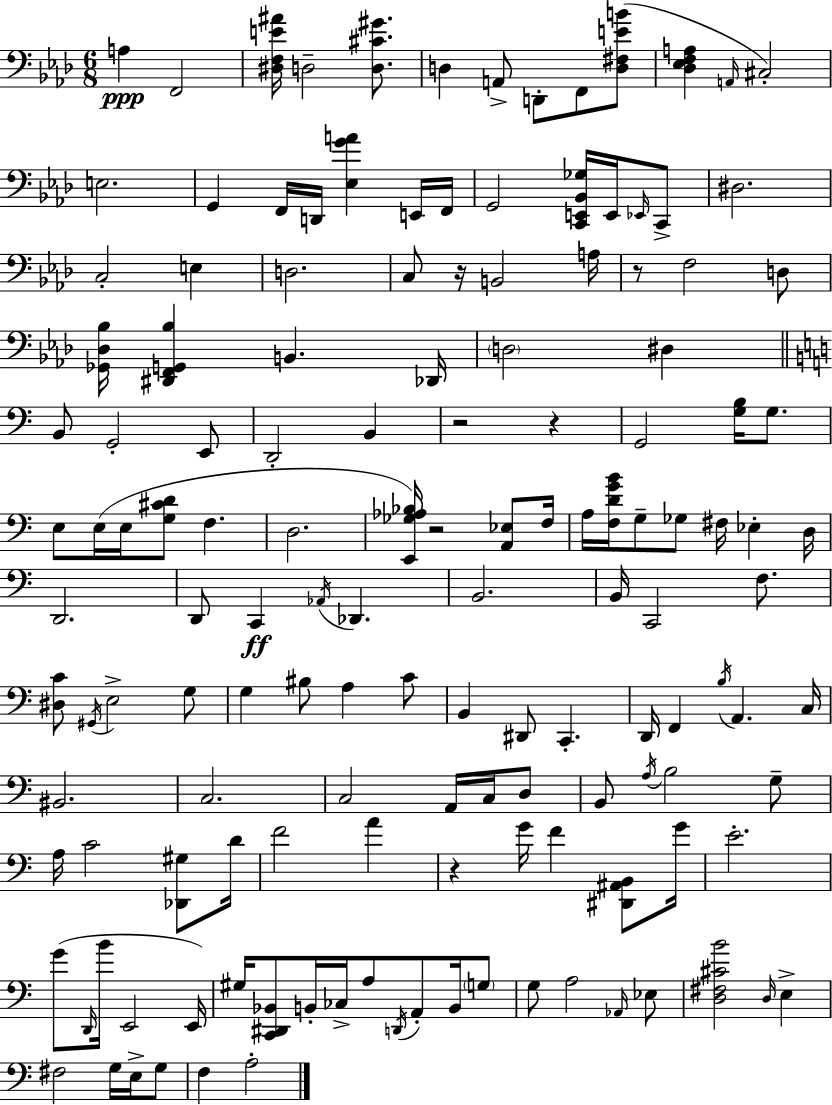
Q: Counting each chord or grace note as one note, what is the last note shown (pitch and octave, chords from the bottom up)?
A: A3